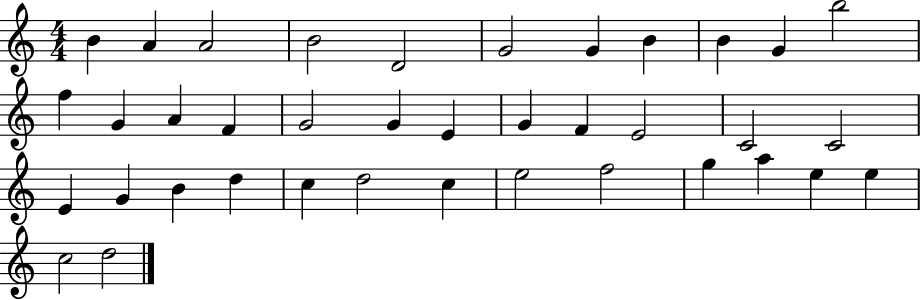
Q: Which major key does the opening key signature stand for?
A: C major